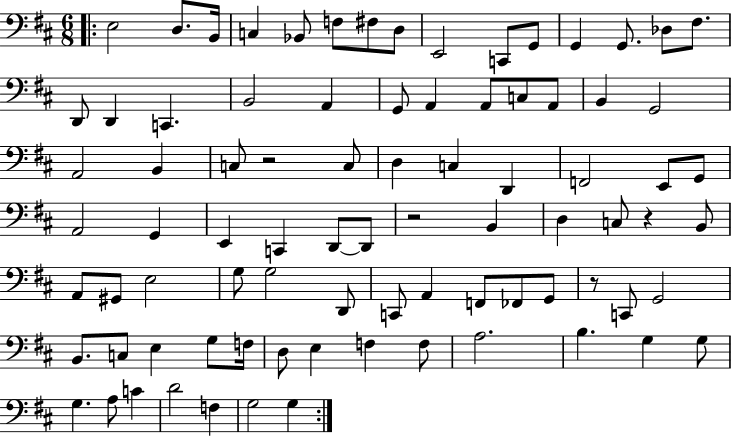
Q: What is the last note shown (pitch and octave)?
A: G3